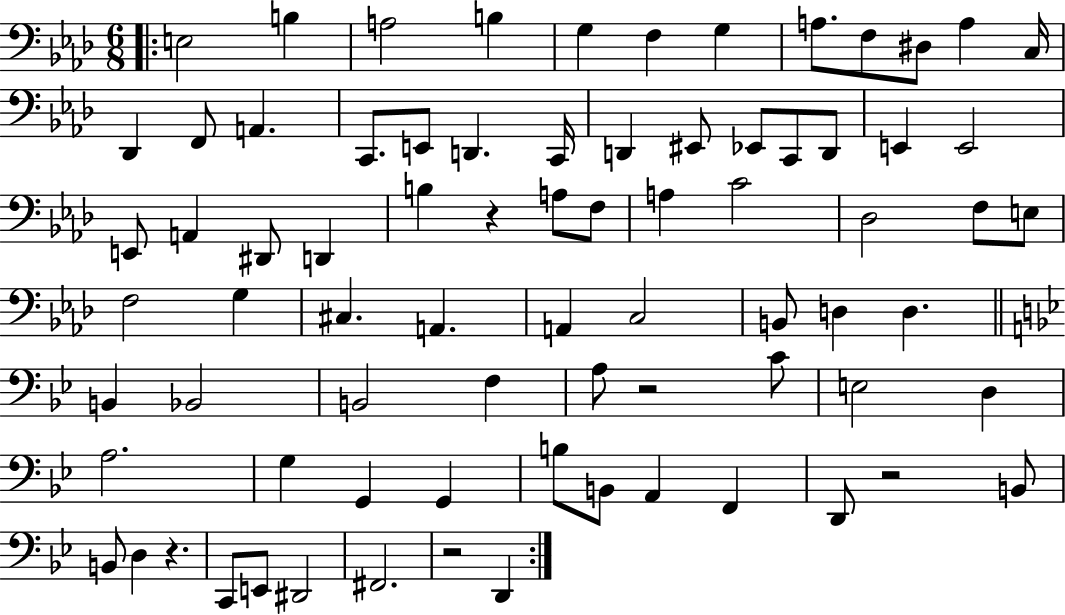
E3/h B3/q A3/h B3/q G3/q F3/q G3/q A3/e. F3/e D#3/e A3/q C3/s Db2/q F2/e A2/q. C2/e. E2/e D2/q. C2/s D2/q E#2/e Eb2/e C2/e D2/e E2/q E2/h E2/e A2/q D#2/e D2/q B3/q R/q A3/e F3/e A3/q C4/h Db3/h F3/e E3/e F3/h G3/q C#3/q. A2/q. A2/q C3/h B2/e D3/q D3/q. B2/q Bb2/h B2/h F3/q A3/e R/h C4/e E3/h D3/q A3/h. G3/q G2/q G2/q B3/e B2/e A2/q F2/q D2/e R/h B2/e B2/e D3/q R/q. C2/e E2/e D#2/h F#2/h. R/h D2/q